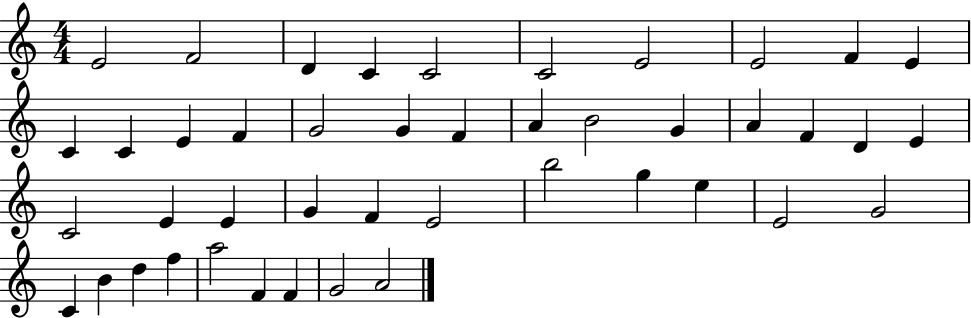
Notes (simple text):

E4/h F4/h D4/q C4/q C4/h C4/h E4/h E4/h F4/q E4/q C4/q C4/q E4/q F4/q G4/h G4/q F4/q A4/q B4/h G4/q A4/q F4/q D4/q E4/q C4/h E4/q E4/q G4/q F4/q E4/h B5/h G5/q E5/q E4/h G4/h C4/q B4/q D5/q F5/q A5/h F4/q F4/q G4/h A4/h